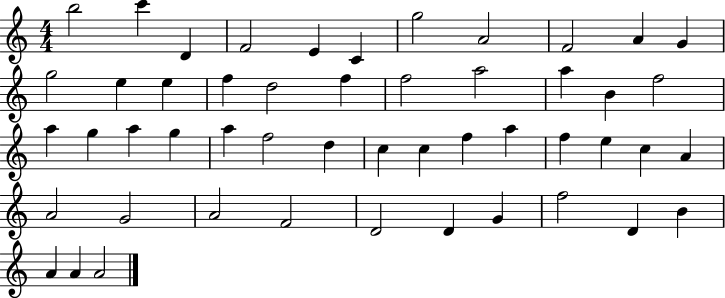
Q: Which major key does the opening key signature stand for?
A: C major